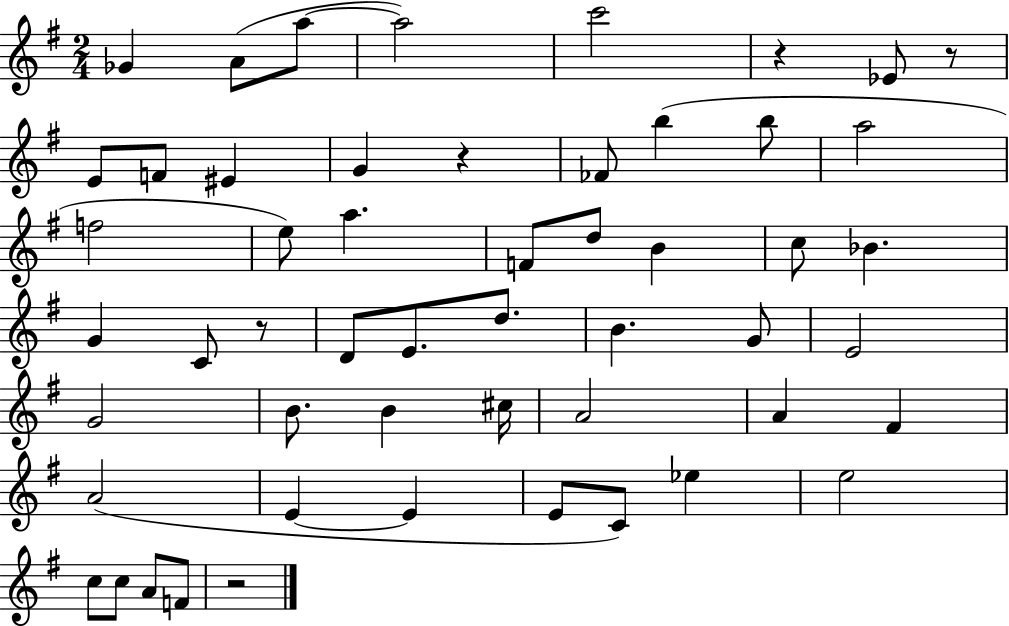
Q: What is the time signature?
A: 2/4